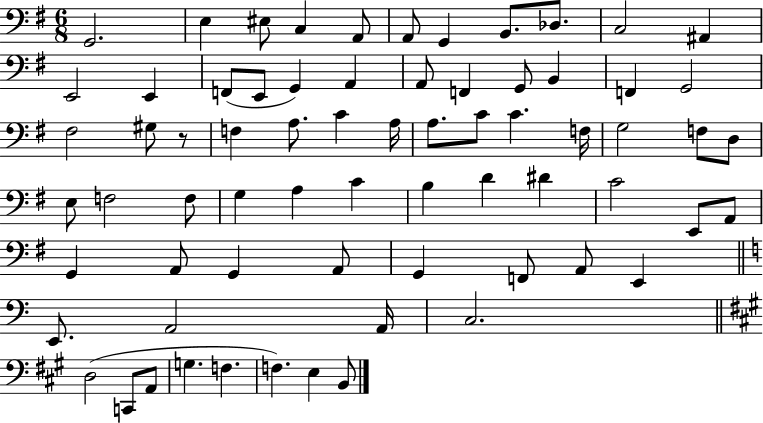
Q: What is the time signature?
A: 6/8